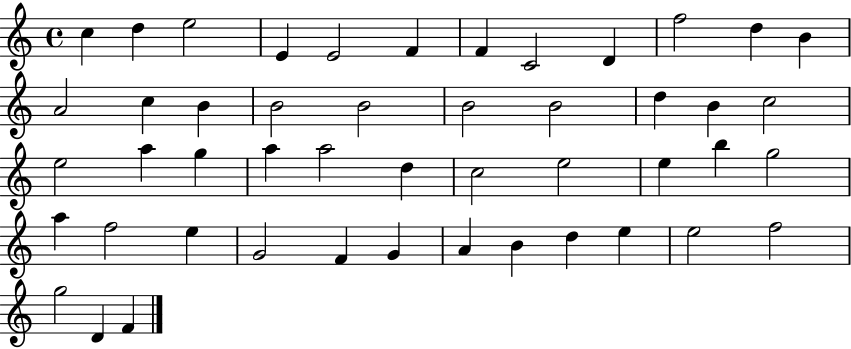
{
  \clef treble
  \time 4/4
  \defaultTimeSignature
  \key c \major
  c''4 d''4 e''2 | e'4 e'2 f'4 | f'4 c'2 d'4 | f''2 d''4 b'4 | \break a'2 c''4 b'4 | b'2 b'2 | b'2 b'2 | d''4 b'4 c''2 | \break e''2 a''4 g''4 | a''4 a''2 d''4 | c''2 e''2 | e''4 b''4 g''2 | \break a''4 f''2 e''4 | g'2 f'4 g'4 | a'4 b'4 d''4 e''4 | e''2 f''2 | \break g''2 d'4 f'4 | \bar "|."
}